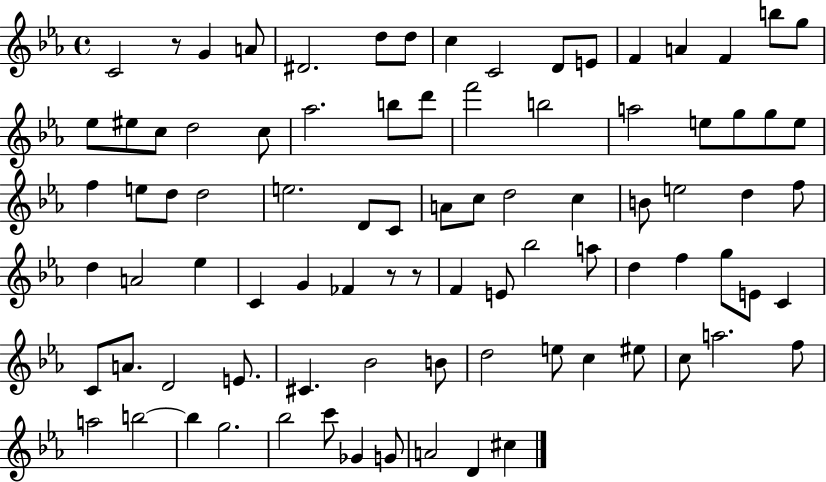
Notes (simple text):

C4/h R/e G4/q A4/e D#4/h. D5/e D5/e C5/q C4/h D4/e E4/e F4/q A4/q F4/q B5/e G5/e Eb5/e E#5/e C5/e D5/h C5/e Ab5/h. B5/e D6/e F6/h B5/h A5/h E5/e G5/e G5/e E5/e F5/q E5/e D5/e D5/h E5/h. D4/e C4/e A4/e C5/e D5/h C5/q B4/e E5/h D5/q F5/e D5/q A4/h Eb5/q C4/q G4/q Fb4/q R/e R/e F4/q E4/e Bb5/h A5/e D5/q F5/q G5/e E4/e C4/q C4/e A4/e. D4/h E4/e. C#4/q. Bb4/h B4/e D5/h E5/e C5/q E#5/e C5/e A5/h. F5/e A5/h B5/h B5/q G5/h. Bb5/h C6/e Gb4/q G4/e A4/h D4/q C#5/q